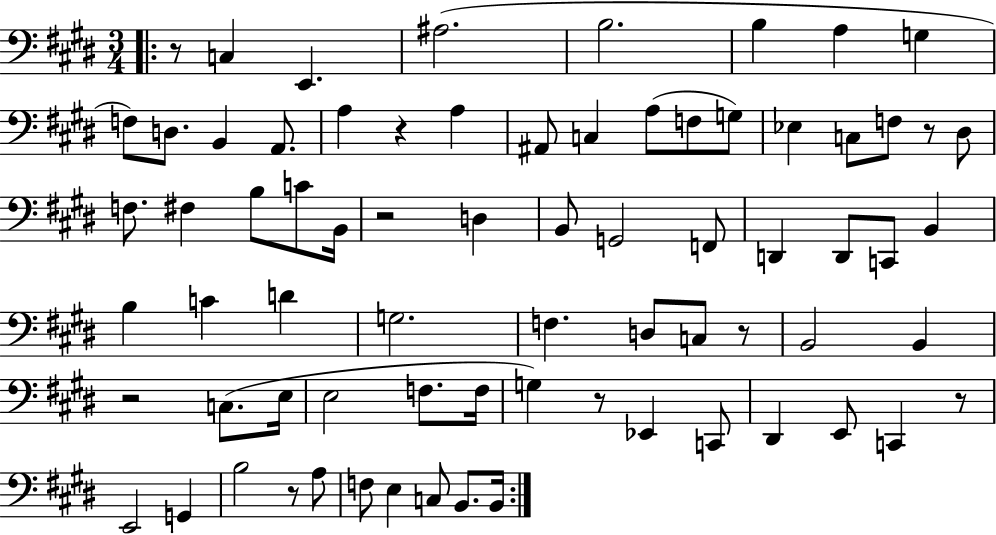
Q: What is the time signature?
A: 3/4